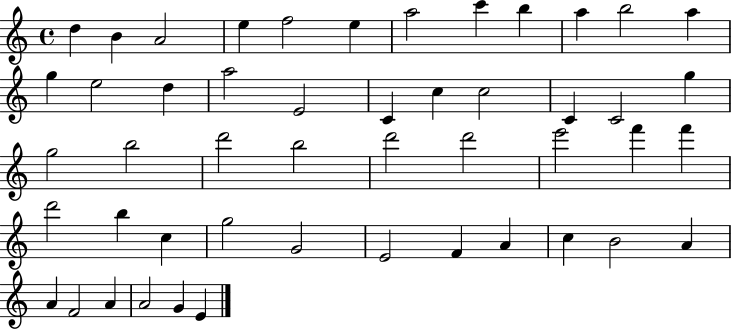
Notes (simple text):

D5/q B4/q A4/h E5/q F5/h E5/q A5/h C6/q B5/q A5/q B5/h A5/q G5/q E5/h D5/q A5/h E4/h C4/q C5/q C5/h C4/q C4/h G5/q G5/h B5/h D6/h B5/h D6/h D6/h E6/h F6/q F6/q D6/h B5/q C5/q G5/h G4/h E4/h F4/q A4/q C5/q B4/h A4/q A4/q F4/h A4/q A4/h G4/q E4/q